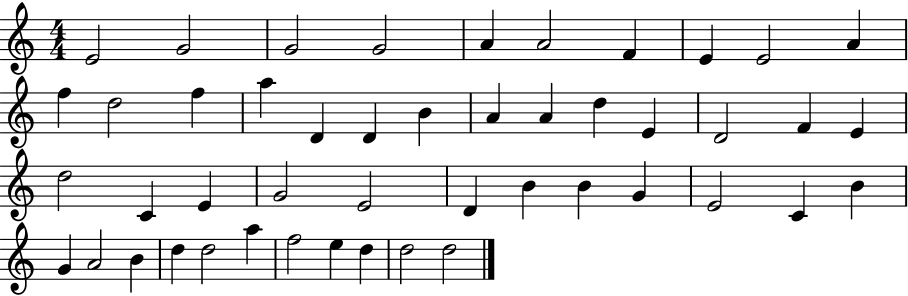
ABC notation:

X:1
T:
M:4/4
L:1/8
K:C
E4 G4 | G4 G4 | A2 A4 F2 | E2 E4 A2 |
f2 d4 f2 | a2 D2 D2 B2 | A2 A2 d2 E2 | D4 F2 E2 |
d4 C2 E2 | G4 E4 | D2 B2 B2 G2 | E4 C2 B2 |
G2 A4 B2 | d2 d4 a2 | f4 e2 d2 | d4 d4 |]